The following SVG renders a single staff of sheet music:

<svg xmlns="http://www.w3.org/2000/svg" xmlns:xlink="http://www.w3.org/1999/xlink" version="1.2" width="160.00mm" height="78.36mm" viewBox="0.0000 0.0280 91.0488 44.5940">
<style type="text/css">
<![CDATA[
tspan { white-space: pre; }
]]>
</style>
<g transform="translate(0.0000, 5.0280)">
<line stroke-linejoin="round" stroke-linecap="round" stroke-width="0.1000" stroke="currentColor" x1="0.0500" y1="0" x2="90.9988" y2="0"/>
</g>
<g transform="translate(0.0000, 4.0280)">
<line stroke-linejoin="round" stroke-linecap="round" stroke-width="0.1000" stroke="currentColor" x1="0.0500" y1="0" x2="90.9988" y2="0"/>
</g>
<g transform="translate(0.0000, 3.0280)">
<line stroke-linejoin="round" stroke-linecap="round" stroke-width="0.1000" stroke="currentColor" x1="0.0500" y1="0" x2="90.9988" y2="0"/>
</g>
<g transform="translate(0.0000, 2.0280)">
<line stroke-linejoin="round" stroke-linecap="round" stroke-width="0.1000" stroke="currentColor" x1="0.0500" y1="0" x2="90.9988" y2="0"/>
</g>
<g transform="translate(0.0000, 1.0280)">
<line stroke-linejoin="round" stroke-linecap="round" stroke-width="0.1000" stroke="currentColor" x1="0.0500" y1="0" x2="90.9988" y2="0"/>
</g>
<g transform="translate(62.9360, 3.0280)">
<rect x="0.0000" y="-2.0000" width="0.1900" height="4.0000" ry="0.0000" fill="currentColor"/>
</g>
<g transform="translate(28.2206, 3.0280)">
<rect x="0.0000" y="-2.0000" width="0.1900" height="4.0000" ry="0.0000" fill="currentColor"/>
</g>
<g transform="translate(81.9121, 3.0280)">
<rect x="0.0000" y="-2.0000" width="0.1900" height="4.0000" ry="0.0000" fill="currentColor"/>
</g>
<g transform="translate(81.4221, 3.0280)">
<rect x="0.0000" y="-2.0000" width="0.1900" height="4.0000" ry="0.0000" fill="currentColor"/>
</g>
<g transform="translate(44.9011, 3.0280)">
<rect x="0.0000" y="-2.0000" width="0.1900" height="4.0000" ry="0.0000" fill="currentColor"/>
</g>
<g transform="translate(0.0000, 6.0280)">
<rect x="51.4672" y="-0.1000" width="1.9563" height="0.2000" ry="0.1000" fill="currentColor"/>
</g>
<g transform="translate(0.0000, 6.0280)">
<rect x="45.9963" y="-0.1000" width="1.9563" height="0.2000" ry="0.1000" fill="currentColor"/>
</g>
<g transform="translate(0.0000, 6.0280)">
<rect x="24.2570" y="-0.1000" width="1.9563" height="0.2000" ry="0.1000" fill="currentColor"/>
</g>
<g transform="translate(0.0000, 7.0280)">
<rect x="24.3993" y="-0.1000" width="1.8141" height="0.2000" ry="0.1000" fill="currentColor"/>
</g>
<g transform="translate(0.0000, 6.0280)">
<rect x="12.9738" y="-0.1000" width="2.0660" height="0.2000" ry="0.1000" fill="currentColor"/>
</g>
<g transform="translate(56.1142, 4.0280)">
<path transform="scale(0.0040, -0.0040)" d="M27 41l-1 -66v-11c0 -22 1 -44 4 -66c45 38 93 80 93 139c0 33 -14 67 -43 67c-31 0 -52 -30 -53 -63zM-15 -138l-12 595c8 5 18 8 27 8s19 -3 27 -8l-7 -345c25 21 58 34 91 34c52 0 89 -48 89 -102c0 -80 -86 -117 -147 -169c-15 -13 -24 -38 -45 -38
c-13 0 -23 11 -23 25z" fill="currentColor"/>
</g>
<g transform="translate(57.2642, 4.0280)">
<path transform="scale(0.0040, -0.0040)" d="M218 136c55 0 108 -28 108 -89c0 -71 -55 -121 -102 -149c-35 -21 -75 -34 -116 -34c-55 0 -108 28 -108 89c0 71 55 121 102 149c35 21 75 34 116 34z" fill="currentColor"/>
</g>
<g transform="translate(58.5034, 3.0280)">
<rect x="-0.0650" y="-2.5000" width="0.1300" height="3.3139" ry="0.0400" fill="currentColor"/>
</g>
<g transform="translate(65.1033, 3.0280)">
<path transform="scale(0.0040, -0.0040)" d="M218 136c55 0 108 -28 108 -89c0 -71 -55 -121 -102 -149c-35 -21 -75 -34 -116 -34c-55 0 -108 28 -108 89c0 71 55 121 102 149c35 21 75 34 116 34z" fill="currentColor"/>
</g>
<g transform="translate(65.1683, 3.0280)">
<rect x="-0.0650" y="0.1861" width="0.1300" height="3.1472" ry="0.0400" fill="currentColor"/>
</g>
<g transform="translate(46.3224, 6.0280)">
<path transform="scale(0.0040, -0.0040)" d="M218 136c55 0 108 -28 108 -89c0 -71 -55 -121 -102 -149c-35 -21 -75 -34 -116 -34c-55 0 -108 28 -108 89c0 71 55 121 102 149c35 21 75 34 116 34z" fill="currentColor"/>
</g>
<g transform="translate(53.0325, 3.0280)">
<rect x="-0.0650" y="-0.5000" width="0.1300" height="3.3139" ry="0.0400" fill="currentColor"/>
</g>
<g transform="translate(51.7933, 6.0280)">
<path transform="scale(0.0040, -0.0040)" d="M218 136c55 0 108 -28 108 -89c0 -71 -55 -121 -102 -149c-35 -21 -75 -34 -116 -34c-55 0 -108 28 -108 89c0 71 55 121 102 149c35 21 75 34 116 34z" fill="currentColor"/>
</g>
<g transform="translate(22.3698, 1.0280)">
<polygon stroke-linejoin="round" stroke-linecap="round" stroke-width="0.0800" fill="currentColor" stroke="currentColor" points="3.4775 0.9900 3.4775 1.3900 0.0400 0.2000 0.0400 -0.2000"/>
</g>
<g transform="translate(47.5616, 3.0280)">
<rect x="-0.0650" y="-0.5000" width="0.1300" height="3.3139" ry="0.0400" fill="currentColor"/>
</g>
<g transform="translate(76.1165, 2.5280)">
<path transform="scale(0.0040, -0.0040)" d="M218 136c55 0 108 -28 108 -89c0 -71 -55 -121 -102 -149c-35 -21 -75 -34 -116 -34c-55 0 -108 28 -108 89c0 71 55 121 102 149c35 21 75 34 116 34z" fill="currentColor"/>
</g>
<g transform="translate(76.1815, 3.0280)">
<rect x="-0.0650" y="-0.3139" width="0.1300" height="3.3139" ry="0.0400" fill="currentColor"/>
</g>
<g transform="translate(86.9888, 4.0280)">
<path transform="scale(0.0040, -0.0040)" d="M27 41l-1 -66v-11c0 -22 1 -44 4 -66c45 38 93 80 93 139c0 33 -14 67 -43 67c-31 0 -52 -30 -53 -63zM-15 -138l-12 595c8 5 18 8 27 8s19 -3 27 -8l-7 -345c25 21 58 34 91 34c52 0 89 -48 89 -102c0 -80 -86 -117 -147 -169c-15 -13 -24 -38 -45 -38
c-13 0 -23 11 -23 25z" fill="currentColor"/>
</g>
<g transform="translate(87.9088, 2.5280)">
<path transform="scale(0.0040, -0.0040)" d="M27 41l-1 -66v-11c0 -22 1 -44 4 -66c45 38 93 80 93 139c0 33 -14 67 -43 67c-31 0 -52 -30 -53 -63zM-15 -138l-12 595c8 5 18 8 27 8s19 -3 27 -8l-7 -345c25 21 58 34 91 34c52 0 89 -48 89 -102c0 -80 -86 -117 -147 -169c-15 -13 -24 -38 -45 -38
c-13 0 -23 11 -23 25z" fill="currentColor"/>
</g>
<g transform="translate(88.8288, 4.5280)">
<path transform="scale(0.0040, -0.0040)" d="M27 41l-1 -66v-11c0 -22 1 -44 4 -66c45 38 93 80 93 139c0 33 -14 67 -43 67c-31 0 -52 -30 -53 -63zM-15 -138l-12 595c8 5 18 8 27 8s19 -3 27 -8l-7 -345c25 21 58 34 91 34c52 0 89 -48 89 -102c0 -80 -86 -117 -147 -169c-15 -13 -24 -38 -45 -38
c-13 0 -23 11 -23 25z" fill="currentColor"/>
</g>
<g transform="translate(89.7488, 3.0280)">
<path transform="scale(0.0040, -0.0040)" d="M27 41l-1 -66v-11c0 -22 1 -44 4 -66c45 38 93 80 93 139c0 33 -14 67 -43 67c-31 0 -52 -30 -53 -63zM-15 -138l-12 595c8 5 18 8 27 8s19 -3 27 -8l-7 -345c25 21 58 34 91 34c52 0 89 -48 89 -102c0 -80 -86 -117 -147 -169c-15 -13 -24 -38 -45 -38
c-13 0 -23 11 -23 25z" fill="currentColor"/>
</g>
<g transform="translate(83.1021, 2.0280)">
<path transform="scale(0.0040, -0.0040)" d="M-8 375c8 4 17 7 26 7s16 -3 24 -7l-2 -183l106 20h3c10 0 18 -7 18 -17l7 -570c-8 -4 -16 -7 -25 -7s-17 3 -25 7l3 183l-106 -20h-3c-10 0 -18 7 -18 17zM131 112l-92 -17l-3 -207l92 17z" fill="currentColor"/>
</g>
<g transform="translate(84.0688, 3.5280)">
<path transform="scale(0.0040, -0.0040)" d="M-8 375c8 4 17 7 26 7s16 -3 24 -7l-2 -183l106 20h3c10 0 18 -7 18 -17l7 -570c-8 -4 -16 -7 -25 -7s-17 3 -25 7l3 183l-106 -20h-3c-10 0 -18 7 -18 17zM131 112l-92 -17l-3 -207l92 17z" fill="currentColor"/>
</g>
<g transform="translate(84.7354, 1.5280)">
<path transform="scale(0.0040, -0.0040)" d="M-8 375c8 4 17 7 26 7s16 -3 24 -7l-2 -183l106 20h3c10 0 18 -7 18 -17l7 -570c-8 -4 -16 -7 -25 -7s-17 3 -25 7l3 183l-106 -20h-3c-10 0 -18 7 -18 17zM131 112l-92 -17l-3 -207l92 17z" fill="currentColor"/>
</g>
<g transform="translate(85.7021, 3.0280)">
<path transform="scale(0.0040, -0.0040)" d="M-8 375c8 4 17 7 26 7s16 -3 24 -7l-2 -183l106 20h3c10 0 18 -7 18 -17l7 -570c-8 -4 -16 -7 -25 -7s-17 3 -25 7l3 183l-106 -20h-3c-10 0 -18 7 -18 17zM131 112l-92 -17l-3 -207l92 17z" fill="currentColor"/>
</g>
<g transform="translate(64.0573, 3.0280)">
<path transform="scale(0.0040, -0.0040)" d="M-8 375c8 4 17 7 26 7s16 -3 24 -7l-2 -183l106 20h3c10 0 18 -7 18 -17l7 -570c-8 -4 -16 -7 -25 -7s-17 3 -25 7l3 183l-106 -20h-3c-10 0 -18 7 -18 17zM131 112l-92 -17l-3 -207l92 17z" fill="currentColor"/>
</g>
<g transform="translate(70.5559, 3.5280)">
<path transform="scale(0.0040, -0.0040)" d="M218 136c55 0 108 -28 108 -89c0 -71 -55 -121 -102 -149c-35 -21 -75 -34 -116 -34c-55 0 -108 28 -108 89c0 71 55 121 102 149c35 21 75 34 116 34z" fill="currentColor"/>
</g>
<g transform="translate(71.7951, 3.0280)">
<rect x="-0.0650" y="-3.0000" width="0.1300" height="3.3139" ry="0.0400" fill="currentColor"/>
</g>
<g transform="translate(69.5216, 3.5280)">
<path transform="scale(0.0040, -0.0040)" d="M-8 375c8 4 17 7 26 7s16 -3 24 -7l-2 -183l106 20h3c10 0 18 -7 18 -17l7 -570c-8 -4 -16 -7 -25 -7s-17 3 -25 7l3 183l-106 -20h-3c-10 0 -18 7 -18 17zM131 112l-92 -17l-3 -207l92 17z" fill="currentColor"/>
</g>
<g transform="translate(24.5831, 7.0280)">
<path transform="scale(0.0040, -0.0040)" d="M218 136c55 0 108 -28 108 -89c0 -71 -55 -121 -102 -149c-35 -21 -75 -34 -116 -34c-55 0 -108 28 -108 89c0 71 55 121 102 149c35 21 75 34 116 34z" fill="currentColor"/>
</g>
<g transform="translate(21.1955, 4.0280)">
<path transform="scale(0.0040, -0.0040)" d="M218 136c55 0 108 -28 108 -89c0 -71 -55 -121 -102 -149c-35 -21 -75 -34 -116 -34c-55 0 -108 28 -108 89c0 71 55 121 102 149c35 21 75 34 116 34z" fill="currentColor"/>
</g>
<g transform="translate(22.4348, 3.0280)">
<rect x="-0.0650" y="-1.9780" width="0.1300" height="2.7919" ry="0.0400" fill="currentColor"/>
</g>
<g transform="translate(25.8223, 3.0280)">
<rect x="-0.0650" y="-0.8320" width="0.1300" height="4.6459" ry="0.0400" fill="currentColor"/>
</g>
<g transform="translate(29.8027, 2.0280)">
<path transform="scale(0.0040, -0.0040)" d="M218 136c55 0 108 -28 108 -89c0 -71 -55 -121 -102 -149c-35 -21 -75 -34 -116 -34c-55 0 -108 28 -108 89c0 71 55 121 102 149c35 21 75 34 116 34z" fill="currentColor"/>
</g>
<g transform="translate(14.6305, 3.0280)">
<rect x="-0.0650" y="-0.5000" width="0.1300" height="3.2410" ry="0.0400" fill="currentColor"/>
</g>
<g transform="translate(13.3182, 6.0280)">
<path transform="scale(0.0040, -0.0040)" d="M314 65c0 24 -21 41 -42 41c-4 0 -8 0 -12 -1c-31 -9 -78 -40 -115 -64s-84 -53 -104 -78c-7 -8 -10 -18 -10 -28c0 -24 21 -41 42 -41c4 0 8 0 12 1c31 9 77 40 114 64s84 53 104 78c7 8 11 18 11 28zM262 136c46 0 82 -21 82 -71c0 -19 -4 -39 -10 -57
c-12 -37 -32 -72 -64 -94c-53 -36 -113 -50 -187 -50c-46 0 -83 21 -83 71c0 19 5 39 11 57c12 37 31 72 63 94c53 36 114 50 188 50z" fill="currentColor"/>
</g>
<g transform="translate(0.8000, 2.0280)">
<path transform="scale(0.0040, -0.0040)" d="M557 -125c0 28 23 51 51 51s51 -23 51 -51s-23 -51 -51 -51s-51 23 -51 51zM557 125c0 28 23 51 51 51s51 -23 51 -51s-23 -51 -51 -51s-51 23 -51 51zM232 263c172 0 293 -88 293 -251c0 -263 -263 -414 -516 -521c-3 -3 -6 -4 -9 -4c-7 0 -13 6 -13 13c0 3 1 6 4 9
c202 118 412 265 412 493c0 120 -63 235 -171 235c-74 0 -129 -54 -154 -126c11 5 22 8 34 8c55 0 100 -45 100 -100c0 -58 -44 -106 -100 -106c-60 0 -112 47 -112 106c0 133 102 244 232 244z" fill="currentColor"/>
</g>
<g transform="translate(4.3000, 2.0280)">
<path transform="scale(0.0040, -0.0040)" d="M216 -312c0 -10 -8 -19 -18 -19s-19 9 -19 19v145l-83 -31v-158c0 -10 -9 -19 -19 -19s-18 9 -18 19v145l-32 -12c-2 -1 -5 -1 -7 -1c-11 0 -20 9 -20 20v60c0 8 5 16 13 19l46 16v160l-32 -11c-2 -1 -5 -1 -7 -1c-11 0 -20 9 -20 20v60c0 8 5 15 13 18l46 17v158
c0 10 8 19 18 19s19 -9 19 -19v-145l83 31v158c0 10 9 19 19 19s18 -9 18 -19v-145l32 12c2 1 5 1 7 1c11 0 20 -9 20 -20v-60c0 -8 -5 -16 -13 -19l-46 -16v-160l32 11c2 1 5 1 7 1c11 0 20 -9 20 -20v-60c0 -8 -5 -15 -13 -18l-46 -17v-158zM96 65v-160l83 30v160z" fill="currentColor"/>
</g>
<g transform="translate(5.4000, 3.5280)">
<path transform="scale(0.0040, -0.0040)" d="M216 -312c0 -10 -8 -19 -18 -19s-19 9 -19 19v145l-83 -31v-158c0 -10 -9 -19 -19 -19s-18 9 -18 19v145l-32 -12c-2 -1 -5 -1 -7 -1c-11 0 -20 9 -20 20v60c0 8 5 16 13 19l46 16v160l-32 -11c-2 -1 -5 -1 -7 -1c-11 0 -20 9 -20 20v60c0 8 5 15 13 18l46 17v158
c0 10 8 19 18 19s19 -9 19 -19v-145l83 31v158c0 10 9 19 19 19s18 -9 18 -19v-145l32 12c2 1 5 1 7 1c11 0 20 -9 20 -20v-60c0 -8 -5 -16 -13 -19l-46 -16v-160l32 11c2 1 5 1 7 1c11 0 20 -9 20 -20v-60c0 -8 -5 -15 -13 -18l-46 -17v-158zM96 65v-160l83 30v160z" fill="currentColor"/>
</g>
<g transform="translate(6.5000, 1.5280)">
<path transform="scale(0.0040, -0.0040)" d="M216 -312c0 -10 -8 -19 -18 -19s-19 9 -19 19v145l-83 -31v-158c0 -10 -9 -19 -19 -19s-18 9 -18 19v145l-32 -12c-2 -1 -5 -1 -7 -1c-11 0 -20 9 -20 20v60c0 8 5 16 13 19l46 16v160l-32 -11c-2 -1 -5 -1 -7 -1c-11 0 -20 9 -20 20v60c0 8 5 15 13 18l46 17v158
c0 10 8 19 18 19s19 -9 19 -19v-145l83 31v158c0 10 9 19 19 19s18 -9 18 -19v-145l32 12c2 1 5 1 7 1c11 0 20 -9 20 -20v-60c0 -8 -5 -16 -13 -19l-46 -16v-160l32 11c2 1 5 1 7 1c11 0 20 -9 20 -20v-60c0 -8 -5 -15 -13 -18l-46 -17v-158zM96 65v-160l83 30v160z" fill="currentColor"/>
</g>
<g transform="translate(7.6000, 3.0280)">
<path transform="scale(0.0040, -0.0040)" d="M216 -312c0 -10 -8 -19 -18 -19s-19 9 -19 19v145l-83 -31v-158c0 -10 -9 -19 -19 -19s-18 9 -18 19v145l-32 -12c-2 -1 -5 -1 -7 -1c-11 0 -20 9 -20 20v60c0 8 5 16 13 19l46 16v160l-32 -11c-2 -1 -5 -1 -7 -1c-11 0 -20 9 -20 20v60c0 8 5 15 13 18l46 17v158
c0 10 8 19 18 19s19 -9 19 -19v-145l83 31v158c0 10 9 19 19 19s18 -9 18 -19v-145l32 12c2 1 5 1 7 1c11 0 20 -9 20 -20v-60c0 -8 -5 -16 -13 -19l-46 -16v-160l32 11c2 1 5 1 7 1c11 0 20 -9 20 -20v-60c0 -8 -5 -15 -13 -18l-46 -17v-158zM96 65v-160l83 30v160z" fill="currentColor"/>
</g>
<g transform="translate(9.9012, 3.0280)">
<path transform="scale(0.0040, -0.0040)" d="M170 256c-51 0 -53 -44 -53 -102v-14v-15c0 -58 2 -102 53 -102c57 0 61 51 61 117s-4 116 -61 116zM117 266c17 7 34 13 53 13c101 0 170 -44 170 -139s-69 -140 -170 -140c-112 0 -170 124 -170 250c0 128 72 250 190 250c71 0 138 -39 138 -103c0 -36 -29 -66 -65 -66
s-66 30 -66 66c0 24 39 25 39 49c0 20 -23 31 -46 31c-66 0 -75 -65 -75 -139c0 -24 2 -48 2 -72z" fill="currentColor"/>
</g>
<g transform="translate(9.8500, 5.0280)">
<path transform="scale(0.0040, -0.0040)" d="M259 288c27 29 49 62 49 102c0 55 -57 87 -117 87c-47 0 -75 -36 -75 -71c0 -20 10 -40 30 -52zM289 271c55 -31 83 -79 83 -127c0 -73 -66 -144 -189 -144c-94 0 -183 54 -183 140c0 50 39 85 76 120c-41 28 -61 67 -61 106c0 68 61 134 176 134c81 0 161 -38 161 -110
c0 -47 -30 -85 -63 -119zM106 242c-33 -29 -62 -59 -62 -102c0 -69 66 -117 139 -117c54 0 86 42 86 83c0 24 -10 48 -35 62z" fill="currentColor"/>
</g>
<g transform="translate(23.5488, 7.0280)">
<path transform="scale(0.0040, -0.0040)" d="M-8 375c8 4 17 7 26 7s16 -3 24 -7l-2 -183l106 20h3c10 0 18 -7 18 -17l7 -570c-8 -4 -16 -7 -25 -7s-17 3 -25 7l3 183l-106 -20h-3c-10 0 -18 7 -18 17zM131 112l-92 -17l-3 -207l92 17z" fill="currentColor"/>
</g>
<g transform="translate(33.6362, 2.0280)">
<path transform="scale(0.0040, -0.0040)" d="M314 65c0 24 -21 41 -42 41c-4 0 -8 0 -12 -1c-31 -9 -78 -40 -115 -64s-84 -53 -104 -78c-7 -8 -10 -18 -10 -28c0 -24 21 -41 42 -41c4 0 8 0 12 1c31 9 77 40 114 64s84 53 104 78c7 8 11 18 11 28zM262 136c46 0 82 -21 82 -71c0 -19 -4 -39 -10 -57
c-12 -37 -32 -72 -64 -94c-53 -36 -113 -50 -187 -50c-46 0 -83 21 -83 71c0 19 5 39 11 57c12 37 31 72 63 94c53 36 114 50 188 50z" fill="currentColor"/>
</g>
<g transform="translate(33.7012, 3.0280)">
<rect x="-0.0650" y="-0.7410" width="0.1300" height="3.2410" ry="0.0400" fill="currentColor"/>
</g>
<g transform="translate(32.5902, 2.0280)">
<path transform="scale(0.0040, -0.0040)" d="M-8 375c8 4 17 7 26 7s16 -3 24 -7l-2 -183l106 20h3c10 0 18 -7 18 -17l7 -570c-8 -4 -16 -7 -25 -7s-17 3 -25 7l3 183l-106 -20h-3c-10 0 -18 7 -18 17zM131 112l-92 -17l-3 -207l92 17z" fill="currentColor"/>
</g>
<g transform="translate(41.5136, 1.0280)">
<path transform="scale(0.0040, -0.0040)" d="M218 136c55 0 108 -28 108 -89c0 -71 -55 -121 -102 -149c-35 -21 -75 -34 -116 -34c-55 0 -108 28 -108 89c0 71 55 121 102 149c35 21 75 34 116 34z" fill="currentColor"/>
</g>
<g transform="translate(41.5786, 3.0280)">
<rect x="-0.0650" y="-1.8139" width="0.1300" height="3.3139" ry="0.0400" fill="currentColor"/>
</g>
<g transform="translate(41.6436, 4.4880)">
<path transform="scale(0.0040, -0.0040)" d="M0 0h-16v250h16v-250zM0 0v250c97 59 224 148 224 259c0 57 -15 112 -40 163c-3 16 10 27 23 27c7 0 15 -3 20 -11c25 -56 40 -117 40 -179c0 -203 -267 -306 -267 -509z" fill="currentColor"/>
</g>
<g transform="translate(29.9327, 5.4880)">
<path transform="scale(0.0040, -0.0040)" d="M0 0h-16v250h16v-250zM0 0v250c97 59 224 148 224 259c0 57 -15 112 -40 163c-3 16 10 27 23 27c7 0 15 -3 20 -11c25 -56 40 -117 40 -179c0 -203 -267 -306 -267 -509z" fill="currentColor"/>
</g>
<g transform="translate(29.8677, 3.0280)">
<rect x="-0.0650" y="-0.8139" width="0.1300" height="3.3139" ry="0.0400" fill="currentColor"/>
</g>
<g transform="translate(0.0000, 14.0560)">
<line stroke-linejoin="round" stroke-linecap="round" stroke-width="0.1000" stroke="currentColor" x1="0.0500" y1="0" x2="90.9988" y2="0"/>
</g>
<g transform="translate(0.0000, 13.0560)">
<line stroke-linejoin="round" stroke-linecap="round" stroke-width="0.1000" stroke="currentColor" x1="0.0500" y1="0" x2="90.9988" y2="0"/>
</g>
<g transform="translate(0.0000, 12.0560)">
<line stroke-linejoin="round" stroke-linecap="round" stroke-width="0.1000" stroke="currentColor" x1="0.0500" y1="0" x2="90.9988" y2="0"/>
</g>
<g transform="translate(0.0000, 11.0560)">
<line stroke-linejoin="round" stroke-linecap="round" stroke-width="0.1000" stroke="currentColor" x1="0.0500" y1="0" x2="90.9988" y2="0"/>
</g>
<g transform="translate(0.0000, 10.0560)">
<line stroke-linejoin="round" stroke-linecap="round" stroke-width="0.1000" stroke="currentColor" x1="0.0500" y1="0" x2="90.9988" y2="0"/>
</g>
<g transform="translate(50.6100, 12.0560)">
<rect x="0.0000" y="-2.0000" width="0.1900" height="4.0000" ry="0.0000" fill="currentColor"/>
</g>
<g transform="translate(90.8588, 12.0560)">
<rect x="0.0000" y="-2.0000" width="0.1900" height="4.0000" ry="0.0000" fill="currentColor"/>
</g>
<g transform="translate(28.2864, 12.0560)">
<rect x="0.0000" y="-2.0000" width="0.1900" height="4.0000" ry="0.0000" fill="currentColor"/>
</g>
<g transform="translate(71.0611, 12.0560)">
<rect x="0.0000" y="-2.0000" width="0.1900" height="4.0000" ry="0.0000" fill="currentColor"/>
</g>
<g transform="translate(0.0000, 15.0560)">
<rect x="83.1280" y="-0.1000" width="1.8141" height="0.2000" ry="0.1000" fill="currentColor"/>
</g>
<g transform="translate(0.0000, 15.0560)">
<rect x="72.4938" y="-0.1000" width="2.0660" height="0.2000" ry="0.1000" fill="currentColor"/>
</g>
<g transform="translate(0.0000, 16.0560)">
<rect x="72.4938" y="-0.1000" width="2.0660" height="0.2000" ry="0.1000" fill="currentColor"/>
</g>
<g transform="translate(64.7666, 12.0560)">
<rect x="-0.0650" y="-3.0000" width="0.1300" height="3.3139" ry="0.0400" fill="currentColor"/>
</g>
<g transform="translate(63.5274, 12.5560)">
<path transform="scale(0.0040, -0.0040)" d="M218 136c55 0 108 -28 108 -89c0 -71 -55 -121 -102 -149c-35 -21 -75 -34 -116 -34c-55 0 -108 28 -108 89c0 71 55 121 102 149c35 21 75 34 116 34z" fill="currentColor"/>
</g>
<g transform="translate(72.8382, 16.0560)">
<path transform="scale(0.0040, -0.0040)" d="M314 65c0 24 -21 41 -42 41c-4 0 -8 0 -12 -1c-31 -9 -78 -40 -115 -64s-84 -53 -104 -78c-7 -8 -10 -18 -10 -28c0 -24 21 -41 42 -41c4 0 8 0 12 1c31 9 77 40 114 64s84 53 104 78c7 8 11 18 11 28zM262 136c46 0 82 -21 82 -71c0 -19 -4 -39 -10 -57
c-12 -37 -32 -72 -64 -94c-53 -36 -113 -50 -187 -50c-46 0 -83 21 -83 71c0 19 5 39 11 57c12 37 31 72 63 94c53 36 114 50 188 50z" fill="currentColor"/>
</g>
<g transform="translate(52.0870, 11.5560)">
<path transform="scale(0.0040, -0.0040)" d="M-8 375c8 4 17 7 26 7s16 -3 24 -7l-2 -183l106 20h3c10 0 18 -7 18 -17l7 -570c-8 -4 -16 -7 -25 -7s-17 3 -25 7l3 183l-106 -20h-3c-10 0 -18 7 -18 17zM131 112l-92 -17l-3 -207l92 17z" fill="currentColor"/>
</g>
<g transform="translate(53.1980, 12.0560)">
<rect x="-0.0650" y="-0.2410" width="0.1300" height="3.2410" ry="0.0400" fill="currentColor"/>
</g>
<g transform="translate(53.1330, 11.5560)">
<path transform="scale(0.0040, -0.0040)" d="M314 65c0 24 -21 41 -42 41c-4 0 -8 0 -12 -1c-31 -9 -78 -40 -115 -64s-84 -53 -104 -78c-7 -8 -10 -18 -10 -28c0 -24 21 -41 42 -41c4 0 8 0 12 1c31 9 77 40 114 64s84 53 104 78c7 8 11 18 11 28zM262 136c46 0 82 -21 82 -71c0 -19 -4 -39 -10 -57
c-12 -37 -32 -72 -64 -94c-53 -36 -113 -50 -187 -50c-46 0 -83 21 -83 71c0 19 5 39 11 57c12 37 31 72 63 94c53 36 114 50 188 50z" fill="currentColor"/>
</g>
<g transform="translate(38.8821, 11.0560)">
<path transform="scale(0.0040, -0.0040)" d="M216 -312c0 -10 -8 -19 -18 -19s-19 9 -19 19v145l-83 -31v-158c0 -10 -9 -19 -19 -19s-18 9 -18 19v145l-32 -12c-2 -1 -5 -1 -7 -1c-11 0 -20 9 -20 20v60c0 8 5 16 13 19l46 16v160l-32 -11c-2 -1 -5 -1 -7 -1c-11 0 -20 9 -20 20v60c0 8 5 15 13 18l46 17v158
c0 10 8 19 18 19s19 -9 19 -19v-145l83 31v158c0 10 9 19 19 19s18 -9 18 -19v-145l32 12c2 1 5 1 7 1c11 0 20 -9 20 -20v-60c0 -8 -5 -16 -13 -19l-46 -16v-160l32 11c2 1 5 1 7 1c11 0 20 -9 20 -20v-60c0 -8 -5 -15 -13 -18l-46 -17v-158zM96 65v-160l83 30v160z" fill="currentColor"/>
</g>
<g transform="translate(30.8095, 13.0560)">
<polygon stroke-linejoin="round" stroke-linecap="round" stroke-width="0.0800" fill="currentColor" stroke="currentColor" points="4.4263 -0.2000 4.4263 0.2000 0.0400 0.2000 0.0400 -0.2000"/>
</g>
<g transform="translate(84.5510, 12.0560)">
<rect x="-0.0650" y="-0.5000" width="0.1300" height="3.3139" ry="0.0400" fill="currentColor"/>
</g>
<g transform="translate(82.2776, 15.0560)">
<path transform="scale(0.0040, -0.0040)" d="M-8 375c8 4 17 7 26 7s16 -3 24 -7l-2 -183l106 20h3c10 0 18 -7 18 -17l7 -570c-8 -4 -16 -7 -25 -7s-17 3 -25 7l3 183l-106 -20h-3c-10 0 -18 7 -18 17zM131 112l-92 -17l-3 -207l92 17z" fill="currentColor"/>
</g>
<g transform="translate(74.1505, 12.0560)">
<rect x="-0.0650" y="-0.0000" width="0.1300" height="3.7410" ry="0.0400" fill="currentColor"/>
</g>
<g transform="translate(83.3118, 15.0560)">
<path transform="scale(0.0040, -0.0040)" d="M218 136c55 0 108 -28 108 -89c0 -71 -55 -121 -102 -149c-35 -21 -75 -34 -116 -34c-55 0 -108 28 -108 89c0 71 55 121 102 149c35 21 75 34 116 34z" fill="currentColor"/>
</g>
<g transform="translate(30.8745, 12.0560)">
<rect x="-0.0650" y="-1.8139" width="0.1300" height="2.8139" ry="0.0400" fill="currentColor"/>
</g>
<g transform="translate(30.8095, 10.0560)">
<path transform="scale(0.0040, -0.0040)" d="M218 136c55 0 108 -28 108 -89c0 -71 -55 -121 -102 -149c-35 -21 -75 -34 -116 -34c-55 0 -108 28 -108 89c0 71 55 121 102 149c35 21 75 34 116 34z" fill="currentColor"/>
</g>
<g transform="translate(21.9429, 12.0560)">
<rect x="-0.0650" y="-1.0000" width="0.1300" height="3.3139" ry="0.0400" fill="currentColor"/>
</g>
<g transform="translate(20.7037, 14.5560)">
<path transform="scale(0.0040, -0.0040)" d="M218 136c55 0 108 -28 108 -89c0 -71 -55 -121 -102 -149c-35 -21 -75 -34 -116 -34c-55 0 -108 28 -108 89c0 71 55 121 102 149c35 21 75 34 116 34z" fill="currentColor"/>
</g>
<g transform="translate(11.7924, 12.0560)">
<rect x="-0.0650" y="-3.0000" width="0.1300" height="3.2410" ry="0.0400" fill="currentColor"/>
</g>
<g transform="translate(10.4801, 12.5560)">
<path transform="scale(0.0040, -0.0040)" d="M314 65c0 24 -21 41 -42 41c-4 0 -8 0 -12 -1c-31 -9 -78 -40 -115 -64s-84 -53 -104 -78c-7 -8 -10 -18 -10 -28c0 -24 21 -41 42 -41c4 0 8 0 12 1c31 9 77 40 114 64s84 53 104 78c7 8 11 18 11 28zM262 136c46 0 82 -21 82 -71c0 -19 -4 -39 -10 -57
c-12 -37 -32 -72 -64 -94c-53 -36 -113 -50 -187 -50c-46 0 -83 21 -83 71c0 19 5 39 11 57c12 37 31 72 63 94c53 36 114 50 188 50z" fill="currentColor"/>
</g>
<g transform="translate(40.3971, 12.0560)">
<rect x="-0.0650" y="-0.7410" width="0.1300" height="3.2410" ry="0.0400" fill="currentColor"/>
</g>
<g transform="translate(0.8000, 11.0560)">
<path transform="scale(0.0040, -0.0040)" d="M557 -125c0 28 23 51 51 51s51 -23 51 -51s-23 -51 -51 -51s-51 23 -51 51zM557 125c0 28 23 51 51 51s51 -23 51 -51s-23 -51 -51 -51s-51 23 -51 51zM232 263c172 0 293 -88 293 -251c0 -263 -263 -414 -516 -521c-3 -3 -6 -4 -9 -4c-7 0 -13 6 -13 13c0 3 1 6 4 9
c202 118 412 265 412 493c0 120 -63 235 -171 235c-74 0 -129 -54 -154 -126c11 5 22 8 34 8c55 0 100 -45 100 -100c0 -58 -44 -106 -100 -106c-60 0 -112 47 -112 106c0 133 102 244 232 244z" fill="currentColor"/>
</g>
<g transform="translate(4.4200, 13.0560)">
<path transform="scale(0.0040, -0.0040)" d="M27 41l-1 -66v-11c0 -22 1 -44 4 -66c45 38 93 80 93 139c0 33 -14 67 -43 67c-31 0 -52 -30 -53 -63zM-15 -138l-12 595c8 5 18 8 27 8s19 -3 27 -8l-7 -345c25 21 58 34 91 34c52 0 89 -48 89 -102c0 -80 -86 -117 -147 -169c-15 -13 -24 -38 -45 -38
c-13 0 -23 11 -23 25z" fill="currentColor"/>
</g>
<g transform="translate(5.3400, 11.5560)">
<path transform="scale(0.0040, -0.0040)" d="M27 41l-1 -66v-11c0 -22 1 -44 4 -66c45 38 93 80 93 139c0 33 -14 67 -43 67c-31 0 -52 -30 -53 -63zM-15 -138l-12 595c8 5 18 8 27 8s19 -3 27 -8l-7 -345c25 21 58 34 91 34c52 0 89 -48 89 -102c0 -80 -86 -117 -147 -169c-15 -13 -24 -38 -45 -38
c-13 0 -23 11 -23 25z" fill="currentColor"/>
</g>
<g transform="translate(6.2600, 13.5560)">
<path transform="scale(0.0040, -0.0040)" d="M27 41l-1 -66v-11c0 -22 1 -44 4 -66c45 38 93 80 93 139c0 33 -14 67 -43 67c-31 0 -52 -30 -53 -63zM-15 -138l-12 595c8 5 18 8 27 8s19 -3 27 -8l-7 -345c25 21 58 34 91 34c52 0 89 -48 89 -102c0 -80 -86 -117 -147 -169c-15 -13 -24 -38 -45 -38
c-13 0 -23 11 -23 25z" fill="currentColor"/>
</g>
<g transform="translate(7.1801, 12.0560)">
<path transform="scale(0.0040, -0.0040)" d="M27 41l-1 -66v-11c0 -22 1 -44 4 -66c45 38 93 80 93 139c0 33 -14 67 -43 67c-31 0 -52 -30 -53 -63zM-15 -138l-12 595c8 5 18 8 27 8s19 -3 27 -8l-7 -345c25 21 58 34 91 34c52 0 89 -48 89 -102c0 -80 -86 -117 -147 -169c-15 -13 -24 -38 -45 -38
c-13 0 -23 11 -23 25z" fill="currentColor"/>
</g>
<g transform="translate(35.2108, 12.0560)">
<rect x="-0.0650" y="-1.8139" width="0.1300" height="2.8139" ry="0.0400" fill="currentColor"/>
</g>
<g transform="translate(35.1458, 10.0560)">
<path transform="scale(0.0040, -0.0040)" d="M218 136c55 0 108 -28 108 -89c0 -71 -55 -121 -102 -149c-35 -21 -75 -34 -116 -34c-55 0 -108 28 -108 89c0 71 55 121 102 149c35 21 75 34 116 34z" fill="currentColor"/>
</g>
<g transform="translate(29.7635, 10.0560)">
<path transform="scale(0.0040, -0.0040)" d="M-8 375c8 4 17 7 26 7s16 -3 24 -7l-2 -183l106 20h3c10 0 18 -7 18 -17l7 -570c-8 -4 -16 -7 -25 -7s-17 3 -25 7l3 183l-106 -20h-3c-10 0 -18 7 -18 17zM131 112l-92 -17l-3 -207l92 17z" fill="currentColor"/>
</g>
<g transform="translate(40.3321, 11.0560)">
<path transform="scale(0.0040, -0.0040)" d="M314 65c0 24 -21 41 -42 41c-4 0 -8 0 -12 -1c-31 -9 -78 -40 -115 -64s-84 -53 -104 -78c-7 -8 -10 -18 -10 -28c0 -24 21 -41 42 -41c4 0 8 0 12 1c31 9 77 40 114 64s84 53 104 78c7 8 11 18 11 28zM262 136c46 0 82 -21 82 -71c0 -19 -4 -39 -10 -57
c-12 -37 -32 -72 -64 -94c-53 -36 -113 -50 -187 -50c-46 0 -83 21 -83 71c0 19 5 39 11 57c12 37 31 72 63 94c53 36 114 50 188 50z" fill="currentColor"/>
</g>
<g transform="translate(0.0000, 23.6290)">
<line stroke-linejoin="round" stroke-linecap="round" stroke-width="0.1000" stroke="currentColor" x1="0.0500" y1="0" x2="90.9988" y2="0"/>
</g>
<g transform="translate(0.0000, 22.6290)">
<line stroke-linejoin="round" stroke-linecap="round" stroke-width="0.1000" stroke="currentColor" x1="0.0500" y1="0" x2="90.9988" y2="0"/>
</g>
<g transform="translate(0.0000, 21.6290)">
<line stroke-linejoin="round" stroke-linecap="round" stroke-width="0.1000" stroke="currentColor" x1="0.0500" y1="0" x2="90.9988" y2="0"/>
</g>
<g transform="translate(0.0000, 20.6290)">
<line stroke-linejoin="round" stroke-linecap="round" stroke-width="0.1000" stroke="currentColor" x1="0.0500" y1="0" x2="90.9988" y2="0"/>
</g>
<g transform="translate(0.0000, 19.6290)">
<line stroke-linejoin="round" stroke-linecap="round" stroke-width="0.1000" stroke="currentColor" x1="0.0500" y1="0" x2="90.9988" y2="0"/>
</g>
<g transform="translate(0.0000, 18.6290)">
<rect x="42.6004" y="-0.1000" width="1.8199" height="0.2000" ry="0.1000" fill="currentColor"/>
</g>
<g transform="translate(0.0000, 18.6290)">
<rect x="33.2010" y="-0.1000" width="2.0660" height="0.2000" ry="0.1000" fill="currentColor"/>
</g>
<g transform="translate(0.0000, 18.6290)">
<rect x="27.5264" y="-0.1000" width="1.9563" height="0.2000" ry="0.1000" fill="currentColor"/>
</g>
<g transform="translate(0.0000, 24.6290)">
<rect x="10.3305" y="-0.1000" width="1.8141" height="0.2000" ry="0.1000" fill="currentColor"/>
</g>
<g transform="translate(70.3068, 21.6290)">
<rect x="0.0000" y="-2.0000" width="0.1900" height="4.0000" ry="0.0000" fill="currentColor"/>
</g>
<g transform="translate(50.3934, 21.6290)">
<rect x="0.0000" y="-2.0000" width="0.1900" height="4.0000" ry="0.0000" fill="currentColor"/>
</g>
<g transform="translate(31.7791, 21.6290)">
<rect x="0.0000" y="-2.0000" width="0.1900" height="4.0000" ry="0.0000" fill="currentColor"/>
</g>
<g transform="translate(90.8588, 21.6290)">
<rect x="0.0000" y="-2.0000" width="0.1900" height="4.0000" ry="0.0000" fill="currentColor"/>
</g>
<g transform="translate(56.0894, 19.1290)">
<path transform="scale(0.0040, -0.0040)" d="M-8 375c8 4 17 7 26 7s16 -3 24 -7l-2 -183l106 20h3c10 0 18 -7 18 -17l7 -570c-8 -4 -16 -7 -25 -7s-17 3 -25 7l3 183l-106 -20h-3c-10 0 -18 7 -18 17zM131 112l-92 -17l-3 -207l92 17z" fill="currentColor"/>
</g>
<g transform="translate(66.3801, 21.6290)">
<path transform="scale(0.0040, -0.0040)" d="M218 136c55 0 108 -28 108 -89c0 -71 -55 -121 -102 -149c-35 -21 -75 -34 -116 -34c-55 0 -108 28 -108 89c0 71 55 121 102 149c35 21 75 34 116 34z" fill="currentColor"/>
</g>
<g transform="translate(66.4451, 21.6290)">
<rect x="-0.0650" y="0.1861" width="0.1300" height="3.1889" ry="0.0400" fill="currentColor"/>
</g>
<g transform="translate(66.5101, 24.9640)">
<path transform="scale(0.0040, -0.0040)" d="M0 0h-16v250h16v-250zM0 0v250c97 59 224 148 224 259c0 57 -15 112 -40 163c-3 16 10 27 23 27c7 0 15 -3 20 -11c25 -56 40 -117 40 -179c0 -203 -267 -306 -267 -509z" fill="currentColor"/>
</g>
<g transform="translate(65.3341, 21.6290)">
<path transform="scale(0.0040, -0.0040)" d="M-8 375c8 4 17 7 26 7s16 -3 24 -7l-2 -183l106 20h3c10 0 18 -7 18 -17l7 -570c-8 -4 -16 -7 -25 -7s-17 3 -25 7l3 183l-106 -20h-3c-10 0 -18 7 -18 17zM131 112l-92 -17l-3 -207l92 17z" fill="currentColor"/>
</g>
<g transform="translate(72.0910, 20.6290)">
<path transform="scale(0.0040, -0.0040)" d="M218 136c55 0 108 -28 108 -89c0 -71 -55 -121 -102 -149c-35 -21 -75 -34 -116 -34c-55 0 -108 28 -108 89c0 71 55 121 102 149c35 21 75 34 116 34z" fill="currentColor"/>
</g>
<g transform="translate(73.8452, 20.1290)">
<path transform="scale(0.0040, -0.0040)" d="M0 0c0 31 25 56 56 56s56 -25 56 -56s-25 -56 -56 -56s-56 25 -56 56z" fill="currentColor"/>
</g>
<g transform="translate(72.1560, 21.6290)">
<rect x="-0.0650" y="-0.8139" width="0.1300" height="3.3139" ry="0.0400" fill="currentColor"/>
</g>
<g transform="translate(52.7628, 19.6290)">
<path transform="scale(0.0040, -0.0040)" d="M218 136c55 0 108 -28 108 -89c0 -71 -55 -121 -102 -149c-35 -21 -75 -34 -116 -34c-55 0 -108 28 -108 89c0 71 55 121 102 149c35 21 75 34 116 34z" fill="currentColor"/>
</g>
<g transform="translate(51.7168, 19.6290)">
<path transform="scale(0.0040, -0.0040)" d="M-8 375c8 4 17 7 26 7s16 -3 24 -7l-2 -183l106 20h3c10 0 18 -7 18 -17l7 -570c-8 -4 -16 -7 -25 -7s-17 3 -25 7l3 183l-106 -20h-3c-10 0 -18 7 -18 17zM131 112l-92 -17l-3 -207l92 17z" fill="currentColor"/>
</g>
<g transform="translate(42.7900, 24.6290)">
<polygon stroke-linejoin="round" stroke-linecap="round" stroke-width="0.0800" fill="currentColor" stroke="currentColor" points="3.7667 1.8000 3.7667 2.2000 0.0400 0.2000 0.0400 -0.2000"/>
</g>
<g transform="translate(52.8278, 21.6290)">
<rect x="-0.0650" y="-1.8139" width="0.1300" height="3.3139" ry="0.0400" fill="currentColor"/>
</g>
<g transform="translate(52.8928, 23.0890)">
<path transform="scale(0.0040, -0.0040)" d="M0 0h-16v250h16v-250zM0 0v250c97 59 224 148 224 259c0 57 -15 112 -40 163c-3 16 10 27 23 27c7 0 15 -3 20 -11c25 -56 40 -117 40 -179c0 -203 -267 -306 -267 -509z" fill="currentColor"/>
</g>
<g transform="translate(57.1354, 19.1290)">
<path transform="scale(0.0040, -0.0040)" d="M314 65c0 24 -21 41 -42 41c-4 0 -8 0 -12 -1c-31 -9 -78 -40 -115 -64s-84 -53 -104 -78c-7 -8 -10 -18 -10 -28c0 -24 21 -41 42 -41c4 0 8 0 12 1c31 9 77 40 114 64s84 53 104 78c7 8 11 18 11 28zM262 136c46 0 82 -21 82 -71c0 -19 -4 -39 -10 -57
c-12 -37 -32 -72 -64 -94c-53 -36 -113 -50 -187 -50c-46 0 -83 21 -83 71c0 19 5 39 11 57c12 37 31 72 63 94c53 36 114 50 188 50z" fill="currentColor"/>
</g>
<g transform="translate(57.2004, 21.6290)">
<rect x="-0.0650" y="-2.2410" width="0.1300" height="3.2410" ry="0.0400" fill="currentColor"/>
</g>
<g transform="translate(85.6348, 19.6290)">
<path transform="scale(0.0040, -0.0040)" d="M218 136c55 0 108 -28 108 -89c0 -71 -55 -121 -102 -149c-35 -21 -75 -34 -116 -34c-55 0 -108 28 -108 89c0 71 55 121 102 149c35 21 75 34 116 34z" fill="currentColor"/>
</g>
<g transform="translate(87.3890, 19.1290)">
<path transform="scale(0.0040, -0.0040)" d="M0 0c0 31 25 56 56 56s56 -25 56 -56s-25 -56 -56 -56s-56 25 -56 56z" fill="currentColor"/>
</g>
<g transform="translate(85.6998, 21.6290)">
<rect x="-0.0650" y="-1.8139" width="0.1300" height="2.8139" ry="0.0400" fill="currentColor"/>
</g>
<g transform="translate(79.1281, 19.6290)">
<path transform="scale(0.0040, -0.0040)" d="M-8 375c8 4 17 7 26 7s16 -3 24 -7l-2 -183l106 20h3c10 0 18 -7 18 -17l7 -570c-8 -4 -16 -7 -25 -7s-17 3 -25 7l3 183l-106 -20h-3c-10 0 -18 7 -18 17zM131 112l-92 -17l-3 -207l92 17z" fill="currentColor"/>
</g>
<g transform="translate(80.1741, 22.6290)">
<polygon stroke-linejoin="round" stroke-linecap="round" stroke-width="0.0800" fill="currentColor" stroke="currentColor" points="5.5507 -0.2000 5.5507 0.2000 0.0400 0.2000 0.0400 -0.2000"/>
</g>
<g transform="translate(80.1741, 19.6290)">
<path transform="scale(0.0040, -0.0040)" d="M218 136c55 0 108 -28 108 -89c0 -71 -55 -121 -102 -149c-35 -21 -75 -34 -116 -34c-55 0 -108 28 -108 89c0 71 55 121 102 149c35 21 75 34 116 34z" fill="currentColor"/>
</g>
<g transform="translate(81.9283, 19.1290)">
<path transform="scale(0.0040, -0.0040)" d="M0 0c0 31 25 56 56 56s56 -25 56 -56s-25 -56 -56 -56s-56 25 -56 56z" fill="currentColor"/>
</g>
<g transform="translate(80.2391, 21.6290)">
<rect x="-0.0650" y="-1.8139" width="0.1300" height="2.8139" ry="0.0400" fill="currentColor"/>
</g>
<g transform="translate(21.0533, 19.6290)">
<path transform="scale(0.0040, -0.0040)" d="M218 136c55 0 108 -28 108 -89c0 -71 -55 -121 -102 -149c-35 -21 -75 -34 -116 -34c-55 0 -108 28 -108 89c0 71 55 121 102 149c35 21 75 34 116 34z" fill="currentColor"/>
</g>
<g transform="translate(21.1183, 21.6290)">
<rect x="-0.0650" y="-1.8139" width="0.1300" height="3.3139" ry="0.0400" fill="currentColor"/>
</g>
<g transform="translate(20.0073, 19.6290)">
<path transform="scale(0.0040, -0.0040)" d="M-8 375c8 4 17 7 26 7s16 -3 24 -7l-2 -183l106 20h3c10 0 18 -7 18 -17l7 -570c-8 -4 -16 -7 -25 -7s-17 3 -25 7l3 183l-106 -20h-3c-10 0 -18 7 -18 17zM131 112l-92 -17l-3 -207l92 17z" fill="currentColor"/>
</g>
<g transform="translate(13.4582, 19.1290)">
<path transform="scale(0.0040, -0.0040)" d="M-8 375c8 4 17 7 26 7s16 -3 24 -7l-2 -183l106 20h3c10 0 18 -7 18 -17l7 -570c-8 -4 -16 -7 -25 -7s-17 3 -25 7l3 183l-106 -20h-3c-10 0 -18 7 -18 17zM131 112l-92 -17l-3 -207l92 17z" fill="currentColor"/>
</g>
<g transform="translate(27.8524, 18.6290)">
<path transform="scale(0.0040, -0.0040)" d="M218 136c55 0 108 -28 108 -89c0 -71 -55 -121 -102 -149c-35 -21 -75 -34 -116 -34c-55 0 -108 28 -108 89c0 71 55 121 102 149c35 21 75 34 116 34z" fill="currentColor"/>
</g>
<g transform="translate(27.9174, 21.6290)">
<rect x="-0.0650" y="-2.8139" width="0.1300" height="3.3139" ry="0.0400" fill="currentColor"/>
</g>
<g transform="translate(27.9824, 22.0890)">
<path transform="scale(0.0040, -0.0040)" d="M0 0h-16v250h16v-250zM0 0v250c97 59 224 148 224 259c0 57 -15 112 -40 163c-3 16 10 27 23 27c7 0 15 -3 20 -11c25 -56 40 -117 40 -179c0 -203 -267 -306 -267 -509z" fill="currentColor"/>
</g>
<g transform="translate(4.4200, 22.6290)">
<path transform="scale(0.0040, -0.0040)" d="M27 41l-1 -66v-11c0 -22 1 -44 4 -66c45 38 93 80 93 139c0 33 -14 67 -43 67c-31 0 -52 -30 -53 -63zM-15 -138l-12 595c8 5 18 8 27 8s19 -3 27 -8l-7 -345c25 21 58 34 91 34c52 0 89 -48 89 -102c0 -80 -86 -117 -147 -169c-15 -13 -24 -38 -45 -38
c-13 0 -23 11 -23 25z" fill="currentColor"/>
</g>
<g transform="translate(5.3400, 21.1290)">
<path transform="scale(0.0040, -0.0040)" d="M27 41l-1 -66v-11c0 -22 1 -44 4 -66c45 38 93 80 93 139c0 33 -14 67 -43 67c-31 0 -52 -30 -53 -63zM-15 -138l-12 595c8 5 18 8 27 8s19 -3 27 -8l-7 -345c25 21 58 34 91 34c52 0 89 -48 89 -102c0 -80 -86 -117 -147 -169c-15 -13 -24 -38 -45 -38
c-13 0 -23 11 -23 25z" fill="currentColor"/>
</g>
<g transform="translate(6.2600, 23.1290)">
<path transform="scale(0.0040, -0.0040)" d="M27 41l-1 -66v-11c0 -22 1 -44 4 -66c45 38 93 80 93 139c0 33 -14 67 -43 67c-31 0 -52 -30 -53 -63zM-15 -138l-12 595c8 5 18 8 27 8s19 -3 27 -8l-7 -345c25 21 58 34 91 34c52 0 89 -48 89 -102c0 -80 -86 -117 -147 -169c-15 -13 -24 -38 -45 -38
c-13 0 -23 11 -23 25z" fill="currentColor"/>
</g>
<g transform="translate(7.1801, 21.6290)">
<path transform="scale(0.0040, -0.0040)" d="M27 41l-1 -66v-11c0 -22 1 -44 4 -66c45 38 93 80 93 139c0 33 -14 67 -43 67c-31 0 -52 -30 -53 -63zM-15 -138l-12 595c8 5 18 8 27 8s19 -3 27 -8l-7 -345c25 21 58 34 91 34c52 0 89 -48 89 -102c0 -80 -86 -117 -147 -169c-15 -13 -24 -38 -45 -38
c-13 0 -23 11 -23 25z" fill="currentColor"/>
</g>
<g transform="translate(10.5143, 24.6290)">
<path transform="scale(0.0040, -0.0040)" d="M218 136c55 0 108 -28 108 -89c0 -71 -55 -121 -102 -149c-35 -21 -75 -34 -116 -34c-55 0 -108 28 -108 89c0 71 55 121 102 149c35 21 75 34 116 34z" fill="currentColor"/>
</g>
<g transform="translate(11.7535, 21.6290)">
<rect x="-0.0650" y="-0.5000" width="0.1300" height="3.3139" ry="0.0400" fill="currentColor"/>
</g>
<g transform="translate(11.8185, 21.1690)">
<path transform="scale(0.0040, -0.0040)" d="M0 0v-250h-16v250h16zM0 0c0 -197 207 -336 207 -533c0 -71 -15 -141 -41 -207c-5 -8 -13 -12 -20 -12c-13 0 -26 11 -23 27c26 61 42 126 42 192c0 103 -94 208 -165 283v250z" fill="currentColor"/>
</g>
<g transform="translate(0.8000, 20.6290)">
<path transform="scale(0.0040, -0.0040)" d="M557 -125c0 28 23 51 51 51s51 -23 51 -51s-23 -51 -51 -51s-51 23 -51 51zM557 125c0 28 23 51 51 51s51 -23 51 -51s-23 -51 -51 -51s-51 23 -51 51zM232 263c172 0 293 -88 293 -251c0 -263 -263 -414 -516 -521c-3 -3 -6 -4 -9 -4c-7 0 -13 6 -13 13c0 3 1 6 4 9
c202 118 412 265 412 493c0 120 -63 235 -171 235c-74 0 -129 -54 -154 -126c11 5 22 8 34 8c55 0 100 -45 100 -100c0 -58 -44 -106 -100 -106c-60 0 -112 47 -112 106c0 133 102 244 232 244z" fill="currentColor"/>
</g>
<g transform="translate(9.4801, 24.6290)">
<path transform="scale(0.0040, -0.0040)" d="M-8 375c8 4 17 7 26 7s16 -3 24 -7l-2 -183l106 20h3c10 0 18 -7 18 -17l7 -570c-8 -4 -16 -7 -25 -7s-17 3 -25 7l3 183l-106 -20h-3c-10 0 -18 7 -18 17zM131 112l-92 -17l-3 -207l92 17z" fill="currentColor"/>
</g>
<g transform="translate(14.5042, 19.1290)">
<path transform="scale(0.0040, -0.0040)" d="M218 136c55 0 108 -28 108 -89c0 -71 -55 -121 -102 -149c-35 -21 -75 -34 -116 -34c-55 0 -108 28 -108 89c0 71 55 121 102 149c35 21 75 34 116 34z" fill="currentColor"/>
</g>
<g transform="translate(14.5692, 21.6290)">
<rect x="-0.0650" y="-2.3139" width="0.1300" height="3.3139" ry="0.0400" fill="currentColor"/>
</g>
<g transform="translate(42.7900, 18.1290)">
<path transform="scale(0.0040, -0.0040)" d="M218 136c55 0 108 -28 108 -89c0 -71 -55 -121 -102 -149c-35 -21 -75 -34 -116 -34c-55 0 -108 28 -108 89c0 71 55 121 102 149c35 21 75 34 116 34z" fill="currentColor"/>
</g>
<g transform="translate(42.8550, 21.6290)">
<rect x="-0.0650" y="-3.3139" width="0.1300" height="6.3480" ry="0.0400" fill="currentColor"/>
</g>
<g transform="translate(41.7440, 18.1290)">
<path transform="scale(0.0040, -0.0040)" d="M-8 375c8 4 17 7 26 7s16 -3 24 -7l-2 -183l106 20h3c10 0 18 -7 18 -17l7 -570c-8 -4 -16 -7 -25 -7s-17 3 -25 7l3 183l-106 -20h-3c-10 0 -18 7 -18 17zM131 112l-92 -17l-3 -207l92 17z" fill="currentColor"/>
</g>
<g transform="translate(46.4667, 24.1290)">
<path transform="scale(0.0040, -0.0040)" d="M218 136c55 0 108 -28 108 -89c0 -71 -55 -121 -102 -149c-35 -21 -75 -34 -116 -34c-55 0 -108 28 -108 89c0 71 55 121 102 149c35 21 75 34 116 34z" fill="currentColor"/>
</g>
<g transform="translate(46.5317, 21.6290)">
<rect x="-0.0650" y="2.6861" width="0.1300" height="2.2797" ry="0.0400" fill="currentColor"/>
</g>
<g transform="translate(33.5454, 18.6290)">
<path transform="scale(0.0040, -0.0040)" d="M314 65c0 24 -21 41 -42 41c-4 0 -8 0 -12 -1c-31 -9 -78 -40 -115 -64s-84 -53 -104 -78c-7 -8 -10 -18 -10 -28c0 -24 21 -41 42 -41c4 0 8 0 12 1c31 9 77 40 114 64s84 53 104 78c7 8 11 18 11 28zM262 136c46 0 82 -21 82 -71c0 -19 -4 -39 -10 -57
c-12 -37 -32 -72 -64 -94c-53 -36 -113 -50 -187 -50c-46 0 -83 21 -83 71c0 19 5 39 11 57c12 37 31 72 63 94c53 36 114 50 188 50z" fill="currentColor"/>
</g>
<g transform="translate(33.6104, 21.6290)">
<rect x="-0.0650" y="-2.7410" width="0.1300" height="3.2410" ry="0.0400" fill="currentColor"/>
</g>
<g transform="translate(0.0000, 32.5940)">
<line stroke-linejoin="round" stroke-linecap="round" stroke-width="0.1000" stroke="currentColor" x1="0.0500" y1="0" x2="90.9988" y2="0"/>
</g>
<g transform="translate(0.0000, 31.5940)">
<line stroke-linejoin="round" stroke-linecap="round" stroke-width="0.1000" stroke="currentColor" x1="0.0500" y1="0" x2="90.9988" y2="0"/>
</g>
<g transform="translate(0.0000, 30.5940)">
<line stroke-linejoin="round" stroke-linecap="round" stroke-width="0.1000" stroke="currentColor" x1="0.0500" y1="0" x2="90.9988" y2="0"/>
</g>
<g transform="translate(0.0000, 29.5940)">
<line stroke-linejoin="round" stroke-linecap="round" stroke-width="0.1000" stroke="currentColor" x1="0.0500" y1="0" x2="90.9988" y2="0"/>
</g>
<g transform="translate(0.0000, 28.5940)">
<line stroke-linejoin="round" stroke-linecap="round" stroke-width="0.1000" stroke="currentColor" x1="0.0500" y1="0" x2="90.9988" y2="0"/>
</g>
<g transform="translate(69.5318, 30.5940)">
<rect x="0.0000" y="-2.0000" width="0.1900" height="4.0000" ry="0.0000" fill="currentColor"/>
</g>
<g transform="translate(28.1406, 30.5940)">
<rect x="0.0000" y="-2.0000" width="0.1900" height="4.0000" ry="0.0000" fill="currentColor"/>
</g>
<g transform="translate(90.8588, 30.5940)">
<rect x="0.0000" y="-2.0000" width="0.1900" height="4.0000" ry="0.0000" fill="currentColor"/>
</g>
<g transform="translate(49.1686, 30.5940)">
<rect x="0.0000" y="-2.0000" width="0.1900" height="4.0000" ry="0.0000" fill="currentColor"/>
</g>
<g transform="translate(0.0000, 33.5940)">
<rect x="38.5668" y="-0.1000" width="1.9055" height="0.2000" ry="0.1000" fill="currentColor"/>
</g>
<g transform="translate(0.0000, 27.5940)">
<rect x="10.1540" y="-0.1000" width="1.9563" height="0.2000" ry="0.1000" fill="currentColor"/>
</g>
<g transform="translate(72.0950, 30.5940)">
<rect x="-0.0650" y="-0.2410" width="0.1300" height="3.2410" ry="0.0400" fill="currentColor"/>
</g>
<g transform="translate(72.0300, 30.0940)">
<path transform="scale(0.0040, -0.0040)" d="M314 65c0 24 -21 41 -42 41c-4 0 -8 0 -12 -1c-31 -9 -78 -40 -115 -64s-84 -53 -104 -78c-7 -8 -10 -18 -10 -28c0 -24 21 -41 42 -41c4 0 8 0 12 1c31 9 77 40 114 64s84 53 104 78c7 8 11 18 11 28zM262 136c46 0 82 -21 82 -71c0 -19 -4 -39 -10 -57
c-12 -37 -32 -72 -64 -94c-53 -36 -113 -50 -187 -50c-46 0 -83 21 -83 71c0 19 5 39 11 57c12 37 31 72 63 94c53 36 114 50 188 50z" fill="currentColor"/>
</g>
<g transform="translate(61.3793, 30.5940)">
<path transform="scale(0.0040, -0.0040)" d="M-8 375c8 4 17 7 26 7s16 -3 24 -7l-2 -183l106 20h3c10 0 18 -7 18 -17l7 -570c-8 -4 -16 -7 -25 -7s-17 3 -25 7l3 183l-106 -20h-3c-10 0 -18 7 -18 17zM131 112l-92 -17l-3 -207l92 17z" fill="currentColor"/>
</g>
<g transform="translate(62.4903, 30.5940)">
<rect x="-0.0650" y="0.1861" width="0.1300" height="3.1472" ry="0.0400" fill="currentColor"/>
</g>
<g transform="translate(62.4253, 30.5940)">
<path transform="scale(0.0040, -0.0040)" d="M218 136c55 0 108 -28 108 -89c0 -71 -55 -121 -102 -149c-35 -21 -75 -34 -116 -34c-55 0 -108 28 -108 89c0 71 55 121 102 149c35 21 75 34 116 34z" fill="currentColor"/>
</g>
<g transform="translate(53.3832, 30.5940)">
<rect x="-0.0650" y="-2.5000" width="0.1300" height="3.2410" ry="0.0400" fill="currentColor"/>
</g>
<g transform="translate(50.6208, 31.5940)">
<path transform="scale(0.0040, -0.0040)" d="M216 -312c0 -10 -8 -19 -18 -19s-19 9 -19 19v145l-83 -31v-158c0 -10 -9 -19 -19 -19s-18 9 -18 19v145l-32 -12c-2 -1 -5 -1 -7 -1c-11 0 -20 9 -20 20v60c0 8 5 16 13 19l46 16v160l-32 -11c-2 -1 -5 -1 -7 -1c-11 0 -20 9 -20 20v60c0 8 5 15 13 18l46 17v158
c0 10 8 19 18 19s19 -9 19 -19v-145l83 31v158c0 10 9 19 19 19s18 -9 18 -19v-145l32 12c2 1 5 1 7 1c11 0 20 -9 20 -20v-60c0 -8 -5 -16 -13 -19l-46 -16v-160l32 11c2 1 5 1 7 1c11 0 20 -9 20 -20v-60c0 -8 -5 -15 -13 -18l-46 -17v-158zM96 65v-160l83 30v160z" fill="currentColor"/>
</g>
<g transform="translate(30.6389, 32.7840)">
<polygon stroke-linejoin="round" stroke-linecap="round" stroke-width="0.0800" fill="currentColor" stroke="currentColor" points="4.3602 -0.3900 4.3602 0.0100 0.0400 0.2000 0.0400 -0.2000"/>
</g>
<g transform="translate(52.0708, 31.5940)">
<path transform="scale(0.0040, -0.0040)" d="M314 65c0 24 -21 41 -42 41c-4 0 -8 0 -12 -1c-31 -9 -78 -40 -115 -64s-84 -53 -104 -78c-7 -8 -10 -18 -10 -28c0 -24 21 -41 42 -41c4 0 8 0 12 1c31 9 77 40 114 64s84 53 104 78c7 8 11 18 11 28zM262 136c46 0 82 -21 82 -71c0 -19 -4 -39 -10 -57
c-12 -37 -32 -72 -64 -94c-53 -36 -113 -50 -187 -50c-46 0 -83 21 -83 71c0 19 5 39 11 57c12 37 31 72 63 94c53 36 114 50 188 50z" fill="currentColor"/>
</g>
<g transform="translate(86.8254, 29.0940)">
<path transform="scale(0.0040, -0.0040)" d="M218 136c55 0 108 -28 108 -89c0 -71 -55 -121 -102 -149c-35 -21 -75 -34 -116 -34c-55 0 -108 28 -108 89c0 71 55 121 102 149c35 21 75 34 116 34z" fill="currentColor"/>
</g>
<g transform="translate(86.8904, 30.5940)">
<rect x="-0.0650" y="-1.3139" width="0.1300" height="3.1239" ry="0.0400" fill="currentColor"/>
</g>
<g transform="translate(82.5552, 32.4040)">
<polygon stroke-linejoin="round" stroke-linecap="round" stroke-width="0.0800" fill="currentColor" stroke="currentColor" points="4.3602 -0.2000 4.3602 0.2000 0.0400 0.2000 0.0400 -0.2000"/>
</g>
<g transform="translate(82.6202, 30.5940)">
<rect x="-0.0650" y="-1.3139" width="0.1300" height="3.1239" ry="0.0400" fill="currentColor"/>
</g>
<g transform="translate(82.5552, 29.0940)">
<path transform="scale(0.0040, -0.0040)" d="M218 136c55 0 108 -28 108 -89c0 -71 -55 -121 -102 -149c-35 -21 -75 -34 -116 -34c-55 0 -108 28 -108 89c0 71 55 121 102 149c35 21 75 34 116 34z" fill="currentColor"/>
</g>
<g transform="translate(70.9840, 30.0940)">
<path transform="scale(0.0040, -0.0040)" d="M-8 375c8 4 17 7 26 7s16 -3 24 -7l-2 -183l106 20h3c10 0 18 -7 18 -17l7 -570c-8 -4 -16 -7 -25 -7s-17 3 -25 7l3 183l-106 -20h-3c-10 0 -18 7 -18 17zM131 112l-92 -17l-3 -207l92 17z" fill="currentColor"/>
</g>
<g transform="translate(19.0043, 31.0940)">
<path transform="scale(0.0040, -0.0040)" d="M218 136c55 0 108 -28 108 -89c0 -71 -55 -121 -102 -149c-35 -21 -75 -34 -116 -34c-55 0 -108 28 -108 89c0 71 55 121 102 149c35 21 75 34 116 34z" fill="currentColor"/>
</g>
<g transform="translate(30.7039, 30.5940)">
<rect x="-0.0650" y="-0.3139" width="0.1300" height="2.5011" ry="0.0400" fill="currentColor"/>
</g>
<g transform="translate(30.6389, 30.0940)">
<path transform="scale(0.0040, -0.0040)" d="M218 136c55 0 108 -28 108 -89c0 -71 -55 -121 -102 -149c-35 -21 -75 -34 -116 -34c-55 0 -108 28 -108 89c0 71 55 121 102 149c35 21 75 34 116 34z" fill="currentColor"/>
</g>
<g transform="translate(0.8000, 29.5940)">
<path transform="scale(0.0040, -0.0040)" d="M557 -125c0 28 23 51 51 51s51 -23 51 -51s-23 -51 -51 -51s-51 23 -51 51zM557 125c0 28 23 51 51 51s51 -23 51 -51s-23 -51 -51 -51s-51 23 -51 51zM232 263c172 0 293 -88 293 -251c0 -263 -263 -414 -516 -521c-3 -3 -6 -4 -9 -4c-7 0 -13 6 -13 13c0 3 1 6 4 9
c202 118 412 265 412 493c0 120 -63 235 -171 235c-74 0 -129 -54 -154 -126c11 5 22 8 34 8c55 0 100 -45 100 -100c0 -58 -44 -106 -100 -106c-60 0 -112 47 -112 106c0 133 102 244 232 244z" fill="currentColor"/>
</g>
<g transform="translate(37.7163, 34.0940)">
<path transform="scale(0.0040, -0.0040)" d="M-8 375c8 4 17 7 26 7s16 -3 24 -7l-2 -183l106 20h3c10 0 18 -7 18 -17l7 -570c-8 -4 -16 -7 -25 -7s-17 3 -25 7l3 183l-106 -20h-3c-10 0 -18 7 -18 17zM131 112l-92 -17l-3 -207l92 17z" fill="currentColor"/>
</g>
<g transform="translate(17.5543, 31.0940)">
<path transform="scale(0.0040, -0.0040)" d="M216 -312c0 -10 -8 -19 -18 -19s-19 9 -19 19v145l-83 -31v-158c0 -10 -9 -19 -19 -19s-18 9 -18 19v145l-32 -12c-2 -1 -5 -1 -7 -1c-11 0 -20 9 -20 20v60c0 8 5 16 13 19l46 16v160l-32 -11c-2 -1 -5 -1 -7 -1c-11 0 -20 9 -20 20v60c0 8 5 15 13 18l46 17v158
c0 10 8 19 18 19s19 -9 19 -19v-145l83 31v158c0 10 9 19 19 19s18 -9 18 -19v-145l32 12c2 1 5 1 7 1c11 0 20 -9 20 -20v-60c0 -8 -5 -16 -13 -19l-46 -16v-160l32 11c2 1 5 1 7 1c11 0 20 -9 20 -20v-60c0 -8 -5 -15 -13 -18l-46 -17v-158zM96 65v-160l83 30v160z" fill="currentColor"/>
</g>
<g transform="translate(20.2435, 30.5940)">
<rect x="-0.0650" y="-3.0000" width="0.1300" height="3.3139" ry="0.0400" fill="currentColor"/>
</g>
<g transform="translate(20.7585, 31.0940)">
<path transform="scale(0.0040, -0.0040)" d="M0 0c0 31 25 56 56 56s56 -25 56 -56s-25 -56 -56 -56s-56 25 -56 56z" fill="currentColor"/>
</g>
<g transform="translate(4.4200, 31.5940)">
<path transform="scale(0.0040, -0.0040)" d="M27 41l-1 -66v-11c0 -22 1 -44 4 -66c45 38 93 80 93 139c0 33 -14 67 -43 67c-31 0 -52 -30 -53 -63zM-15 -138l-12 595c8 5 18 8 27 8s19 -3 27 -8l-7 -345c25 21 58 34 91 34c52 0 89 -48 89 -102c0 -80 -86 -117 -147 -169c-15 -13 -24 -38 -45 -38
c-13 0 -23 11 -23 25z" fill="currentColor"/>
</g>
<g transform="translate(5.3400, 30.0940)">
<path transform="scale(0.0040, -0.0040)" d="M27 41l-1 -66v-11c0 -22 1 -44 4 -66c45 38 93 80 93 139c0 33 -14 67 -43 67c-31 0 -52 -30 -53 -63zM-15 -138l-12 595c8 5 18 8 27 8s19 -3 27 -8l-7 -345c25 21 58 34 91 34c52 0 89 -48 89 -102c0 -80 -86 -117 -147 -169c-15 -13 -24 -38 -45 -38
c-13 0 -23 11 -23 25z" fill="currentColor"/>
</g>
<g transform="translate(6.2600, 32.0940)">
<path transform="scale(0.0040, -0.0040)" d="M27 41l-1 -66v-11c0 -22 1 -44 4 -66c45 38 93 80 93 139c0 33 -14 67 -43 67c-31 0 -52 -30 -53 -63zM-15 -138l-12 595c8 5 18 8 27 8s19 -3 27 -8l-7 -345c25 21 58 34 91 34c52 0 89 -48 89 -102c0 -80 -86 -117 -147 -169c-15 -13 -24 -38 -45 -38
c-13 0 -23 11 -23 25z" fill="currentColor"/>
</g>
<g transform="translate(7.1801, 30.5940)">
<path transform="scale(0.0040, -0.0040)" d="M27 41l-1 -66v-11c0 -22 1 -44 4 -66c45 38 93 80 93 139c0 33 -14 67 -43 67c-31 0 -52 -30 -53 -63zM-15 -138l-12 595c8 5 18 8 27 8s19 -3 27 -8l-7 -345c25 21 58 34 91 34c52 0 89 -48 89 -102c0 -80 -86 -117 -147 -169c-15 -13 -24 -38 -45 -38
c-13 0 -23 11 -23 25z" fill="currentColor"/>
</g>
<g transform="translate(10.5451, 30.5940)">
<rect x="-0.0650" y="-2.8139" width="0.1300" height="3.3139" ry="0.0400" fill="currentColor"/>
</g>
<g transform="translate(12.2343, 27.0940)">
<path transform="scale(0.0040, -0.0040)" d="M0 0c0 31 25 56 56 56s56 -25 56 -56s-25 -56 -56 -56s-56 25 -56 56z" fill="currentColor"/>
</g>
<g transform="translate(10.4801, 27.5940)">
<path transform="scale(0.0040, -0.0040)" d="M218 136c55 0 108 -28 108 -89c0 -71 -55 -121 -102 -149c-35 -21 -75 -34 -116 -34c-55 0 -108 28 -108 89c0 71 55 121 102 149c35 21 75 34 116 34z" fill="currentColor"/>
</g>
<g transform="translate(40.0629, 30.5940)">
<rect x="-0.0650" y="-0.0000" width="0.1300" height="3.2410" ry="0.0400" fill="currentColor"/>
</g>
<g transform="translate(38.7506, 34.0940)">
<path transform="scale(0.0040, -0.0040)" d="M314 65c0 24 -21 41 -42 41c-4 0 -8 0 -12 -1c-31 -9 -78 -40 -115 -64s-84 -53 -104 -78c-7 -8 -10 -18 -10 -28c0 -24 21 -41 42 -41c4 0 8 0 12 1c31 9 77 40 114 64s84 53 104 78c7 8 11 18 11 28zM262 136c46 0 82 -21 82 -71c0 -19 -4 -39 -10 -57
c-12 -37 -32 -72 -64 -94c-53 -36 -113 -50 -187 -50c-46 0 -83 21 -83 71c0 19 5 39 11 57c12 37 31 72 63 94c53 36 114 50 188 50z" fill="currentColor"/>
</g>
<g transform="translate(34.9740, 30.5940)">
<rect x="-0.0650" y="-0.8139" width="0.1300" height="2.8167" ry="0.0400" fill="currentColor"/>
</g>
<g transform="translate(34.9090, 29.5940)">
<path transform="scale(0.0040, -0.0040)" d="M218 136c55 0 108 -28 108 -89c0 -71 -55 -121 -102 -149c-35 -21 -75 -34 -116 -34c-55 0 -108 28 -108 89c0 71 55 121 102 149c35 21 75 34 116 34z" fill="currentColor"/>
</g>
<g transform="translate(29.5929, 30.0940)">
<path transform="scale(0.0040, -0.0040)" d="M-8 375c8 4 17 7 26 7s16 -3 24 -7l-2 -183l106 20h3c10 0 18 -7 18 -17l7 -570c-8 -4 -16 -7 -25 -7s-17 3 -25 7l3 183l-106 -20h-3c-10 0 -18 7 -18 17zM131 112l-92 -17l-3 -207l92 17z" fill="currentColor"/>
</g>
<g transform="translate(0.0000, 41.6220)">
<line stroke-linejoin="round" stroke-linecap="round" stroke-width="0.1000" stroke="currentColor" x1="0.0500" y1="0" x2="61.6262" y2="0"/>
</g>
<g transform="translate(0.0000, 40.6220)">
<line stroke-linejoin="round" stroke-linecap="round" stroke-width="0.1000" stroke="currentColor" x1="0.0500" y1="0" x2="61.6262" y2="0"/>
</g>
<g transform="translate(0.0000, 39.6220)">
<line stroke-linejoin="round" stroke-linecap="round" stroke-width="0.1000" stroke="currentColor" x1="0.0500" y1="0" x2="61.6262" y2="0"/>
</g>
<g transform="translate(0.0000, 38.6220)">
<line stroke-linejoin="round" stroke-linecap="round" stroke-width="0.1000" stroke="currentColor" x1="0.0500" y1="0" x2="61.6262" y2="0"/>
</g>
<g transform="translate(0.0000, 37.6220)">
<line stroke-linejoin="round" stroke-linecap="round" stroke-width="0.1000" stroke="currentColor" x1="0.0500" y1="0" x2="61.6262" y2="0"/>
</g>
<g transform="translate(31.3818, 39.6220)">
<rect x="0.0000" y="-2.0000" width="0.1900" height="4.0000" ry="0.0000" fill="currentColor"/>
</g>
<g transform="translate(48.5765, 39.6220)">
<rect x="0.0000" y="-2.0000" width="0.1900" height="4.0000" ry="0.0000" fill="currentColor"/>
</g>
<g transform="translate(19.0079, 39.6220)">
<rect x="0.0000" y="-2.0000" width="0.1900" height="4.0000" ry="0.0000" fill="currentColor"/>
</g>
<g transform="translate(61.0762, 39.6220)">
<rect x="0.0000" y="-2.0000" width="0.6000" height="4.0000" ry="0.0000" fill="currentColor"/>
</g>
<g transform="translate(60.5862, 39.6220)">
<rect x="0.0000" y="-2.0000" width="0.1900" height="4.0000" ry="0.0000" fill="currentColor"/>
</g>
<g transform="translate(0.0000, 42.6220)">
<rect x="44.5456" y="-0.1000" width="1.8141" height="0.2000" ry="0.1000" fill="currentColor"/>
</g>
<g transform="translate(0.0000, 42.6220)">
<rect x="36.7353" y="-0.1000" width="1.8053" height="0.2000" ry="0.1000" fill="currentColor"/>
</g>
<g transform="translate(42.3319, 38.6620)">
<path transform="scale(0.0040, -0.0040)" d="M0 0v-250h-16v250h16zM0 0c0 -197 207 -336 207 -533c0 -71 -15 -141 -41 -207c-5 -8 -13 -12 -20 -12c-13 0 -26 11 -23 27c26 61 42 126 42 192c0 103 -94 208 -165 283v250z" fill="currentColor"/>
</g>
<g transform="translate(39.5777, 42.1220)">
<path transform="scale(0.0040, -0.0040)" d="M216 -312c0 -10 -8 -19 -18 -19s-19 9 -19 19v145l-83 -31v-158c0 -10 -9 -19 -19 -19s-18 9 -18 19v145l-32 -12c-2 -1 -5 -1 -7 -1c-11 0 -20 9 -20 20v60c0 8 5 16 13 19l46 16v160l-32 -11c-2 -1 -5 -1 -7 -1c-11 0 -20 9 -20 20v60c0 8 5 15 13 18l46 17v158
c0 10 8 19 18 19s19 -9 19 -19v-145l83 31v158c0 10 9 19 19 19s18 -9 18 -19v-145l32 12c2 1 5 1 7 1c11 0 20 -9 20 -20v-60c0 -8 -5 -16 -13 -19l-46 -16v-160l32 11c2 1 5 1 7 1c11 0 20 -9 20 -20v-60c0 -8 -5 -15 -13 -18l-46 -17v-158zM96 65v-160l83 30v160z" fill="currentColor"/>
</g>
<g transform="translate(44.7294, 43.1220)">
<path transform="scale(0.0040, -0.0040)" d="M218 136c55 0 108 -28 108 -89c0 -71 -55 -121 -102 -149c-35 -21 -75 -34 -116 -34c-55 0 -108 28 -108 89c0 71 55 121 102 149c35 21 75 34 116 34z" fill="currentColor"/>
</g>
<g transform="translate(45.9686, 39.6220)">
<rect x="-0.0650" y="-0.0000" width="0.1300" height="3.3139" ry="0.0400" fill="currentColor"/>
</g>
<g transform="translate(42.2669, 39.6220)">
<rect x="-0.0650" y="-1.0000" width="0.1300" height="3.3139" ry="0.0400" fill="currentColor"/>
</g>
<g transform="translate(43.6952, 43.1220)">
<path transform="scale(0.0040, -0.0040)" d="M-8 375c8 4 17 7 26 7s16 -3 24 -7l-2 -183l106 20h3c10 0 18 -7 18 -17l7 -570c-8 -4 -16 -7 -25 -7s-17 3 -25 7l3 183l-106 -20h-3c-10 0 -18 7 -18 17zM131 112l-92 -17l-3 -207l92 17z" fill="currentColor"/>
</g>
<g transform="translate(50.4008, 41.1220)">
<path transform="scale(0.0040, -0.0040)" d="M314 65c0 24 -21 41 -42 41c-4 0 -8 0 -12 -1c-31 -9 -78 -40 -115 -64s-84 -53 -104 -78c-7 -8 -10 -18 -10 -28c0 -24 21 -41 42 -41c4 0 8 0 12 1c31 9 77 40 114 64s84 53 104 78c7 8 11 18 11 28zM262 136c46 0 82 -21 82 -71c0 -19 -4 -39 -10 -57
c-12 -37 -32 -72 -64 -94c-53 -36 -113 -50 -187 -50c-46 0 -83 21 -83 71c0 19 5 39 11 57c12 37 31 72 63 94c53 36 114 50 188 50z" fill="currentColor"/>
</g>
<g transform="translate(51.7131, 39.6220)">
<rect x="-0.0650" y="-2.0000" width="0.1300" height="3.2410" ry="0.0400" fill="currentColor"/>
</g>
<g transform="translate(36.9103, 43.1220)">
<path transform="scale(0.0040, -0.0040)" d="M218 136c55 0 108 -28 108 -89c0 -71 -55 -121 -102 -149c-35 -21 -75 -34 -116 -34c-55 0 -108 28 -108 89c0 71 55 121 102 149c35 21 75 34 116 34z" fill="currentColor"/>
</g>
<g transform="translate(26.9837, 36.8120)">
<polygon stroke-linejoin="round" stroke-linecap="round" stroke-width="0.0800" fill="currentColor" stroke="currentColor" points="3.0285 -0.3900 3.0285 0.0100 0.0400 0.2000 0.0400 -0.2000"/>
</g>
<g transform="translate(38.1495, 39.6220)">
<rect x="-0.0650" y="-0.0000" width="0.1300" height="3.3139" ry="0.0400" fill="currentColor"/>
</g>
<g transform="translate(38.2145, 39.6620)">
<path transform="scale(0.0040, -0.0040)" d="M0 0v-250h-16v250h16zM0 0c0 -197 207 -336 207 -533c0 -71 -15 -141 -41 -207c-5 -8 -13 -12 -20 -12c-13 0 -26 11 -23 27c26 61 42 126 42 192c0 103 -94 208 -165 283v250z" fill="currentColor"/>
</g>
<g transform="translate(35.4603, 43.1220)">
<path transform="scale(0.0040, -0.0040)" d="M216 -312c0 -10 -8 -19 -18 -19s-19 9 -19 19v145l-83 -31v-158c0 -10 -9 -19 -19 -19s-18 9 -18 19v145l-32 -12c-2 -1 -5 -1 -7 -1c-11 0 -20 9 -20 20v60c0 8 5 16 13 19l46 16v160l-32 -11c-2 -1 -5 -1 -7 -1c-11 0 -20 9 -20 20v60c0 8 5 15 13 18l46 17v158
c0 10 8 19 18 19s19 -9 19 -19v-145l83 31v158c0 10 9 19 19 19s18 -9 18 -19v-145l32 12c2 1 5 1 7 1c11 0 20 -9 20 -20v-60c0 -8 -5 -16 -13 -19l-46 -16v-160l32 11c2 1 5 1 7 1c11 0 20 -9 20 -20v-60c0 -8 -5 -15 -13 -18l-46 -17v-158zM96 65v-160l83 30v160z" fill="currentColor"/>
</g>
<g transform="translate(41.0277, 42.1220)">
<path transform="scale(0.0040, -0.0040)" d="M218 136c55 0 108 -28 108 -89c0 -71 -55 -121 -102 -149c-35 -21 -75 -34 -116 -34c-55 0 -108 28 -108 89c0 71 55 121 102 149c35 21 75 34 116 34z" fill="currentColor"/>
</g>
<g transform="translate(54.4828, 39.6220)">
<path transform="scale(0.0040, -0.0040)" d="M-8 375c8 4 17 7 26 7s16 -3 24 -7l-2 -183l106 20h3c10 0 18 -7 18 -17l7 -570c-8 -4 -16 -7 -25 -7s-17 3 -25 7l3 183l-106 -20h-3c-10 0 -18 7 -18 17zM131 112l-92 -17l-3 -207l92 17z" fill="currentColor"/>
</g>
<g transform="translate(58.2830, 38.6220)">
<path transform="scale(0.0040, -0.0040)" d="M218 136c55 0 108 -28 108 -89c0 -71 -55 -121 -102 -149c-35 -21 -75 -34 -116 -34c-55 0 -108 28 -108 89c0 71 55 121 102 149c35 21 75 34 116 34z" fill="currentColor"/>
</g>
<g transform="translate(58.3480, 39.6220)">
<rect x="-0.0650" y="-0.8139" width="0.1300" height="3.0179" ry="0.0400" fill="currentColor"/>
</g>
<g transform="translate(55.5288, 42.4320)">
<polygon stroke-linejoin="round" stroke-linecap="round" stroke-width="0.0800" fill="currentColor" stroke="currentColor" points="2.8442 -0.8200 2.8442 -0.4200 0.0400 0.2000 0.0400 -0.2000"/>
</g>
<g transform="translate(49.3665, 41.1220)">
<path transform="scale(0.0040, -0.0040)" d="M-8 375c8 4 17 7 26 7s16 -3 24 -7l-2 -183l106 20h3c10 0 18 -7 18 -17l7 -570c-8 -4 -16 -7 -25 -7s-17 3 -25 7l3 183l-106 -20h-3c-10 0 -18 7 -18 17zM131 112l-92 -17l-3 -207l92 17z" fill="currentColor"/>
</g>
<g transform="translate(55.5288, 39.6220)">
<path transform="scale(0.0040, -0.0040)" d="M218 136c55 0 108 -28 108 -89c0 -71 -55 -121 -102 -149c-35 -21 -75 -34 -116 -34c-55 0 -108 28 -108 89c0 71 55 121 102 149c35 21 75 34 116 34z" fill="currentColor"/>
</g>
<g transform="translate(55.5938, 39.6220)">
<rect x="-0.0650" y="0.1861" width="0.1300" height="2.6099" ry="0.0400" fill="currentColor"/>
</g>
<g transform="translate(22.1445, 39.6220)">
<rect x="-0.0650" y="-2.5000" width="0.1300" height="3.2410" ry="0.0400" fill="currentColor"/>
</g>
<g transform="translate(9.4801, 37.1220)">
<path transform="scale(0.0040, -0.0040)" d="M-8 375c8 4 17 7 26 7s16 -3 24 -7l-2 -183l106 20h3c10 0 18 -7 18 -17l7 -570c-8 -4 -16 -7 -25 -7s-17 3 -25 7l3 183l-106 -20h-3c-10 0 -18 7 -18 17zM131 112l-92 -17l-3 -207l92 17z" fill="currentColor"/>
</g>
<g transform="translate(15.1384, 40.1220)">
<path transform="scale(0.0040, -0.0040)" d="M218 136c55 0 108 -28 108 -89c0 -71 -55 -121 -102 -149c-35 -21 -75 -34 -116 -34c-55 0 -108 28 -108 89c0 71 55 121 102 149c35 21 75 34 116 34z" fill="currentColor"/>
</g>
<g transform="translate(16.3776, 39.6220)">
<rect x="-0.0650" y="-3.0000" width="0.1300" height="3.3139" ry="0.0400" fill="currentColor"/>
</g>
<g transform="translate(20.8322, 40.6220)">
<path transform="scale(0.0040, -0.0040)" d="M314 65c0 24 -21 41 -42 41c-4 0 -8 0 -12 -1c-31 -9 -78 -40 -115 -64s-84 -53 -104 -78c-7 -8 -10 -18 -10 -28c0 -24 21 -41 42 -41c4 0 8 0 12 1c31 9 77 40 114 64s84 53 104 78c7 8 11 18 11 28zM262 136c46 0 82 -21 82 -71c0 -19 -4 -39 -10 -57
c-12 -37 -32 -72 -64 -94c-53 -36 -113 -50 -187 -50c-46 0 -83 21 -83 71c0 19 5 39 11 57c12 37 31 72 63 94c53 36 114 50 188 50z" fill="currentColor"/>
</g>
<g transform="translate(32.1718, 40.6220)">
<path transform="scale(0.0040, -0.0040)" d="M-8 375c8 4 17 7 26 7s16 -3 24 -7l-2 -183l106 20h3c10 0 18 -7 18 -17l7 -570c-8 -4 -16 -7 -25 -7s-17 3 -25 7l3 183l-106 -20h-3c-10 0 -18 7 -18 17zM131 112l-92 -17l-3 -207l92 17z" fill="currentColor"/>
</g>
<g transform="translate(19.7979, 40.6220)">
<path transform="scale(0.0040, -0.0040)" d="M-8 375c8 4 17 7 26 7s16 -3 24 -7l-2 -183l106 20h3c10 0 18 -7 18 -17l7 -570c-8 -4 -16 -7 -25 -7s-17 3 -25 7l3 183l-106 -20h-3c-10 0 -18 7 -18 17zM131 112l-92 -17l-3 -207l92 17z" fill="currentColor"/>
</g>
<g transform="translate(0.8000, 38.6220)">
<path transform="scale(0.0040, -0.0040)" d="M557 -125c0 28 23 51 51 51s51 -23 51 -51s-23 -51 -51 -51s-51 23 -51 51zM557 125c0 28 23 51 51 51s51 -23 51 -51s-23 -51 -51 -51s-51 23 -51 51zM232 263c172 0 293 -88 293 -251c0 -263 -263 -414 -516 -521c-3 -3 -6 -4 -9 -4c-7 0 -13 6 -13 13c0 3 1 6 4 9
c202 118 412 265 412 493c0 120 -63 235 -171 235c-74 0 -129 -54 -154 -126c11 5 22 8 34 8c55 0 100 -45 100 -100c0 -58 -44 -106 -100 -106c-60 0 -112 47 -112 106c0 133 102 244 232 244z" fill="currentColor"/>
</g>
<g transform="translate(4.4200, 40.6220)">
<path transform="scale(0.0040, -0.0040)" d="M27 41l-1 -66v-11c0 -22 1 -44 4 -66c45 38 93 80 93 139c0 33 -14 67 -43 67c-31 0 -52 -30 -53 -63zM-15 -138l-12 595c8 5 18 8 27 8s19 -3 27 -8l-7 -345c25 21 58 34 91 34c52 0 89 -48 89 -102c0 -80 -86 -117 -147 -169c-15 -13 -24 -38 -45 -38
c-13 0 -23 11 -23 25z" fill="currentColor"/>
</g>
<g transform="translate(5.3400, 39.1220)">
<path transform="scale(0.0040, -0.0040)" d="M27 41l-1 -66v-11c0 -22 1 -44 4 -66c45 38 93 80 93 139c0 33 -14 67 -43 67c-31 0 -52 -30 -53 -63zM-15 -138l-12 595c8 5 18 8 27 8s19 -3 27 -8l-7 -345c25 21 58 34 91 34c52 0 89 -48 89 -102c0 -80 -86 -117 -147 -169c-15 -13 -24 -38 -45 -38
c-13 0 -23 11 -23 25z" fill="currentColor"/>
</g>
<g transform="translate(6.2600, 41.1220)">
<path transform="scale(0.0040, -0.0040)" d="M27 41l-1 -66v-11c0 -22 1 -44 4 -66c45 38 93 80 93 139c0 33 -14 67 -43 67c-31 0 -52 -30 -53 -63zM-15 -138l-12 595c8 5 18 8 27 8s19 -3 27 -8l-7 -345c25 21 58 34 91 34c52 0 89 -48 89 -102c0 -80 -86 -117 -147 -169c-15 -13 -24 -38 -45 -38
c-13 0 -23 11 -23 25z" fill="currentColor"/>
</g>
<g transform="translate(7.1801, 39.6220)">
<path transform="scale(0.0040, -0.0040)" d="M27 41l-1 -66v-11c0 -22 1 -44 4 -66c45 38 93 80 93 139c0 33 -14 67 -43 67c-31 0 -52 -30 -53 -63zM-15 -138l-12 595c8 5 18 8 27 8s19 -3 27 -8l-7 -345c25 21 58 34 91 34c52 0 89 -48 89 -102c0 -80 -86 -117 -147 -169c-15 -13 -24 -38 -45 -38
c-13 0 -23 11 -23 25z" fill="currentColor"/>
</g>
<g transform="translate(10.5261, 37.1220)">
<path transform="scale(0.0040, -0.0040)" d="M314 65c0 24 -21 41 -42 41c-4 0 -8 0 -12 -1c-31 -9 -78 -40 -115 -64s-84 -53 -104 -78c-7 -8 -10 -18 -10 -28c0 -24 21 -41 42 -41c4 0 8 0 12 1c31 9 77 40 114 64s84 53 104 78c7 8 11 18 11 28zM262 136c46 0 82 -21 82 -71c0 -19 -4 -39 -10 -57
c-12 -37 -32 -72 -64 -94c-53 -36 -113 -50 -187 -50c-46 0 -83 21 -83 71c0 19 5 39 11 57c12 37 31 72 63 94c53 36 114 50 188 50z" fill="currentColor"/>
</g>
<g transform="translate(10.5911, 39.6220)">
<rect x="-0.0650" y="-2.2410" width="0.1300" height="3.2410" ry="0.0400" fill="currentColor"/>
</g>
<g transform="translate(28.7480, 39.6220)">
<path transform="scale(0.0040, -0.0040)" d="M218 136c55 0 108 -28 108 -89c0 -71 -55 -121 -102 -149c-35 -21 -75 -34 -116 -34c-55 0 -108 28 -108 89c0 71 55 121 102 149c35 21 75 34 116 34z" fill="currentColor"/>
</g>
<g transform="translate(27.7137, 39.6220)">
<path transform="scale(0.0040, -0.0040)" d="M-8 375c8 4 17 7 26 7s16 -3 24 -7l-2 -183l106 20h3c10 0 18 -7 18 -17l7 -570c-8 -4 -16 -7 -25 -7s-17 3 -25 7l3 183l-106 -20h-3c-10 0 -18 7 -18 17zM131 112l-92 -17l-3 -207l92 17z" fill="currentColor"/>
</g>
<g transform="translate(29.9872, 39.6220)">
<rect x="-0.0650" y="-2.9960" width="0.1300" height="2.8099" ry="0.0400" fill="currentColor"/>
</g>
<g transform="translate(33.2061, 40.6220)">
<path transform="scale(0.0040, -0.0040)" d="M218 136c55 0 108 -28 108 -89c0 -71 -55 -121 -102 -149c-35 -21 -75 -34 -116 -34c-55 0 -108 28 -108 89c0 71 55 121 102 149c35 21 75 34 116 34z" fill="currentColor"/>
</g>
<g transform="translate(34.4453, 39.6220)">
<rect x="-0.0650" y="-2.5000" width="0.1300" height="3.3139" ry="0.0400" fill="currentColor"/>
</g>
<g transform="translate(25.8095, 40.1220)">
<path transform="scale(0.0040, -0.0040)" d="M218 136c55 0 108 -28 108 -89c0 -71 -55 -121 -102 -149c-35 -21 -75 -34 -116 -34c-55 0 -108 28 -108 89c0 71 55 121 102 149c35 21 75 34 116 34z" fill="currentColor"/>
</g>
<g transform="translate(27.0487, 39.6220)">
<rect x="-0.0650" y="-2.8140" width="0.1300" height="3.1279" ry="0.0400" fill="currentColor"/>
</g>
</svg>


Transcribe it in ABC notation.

X:1
T:
M:6/8
L:1/8
K:E clef=bass
E,,4 B,, =C,, | F, =F,4 A, | E,,2 E,,2 _B,,2 | =D,2 =C,2 E,2 ||
K:Ab clef=bass
C,4 F,,2 | =A, =A, ^F,4 | =E,4 C,2 | C,,4 =E,,2 |
=E,, =B,2 =A,2 C | C4 =D F,, | =A, =B,4 =D, | F,3 =A,3/2 =A,3/2 |
C3 ^C,3 | =E, F, =D,,4 | ^B,,4 =D,2 | =E,4 G, G, |
=B,4 C,2 | =B,,4 C, =D, | =B,,2 ^D,, ^F,, =D,,2 | =A,,4 =D, F, |]